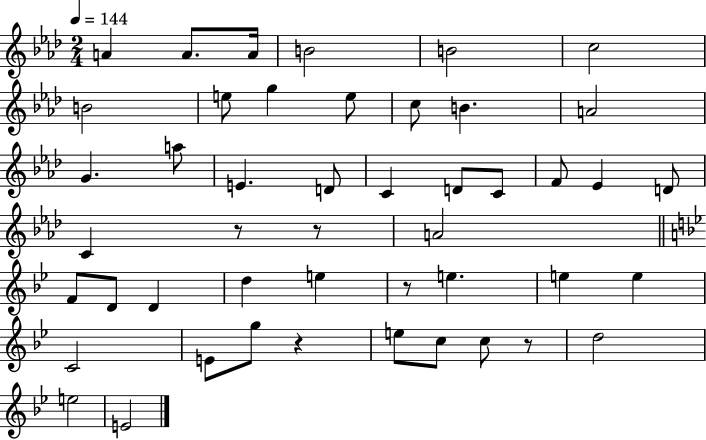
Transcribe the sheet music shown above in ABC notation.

X:1
T:
M:2/4
L:1/8
Q:1/4=144
K:Ab
=A2 =A3/2 =A/2 | =B4 | =B4 | c4 |
=B4 | =e g2 =e | c =B3 | =A4 |
G3 =a | =E3 =D | C2 =D C | F E2 =D |
C2 z z | =A4 ||
K:Gm
F D D2 | d2 =e2 | z =e3 | =e2 =e2 |
C4 | =E g z2 | =e c c z | d4 |
=e4 | =E4 |]